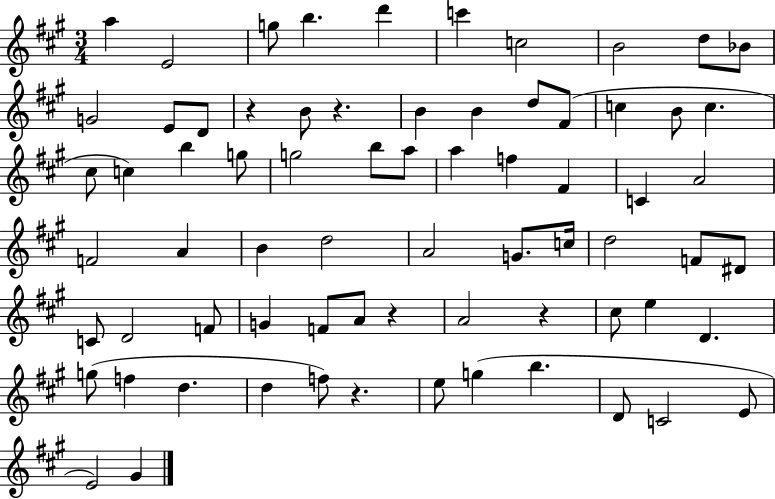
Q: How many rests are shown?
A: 5